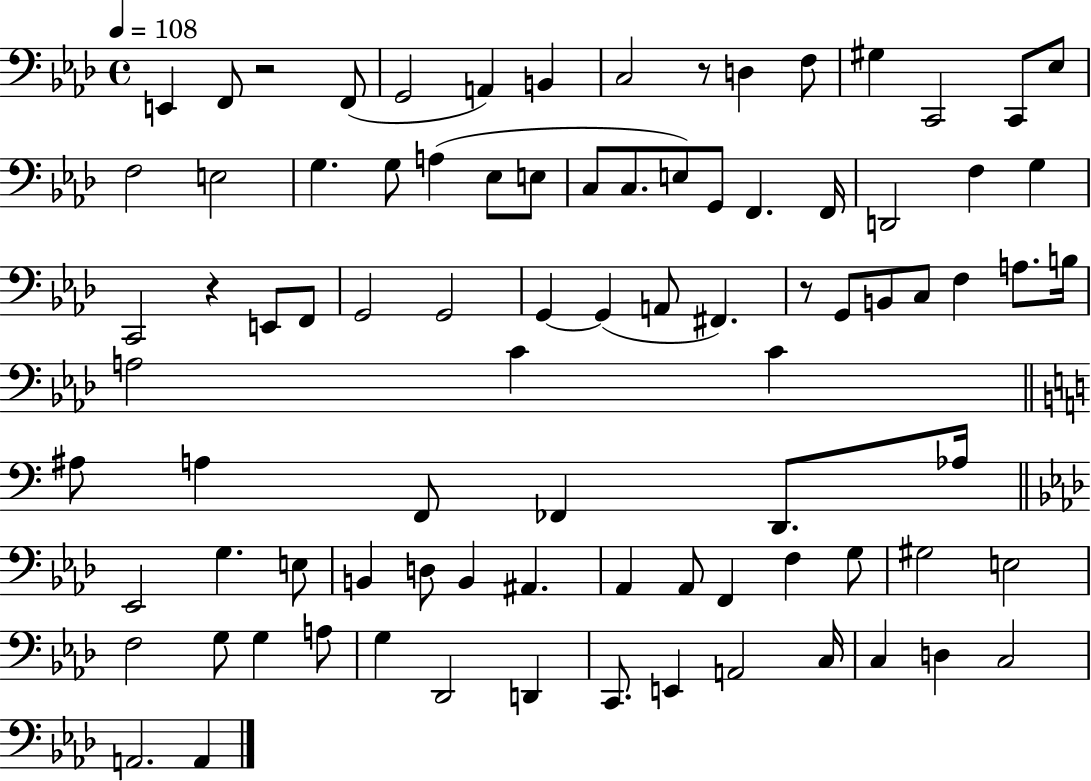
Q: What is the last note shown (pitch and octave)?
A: A2